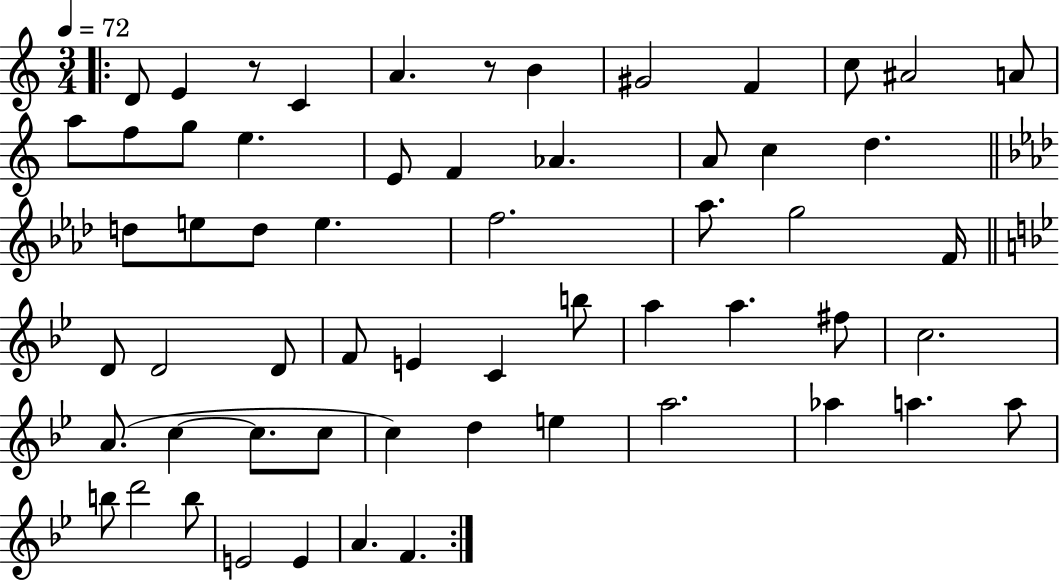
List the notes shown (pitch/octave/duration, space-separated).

D4/e E4/q R/e C4/q A4/q. R/e B4/q G#4/h F4/q C5/e A#4/h A4/e A5/e F5/e G5/e E5/q. E4/e F4/q Ab4/q. A4/e C5/q D5/q. D5/e E5/e D5/e E5/q. F5/h. Ab5/e. G5/h F4/s D4/e D4/h D4/e F4/e E4/q C4/q B5/e A5/q A5/q. F#5/e C5/h. A4/e. C5/q C5/e. C5/e C5/q D5/q E5/q A5/h. Ab5/q A5/q. A5/e B5/e D6/h B5/e E4/h E4/q A4/q. F4/q.